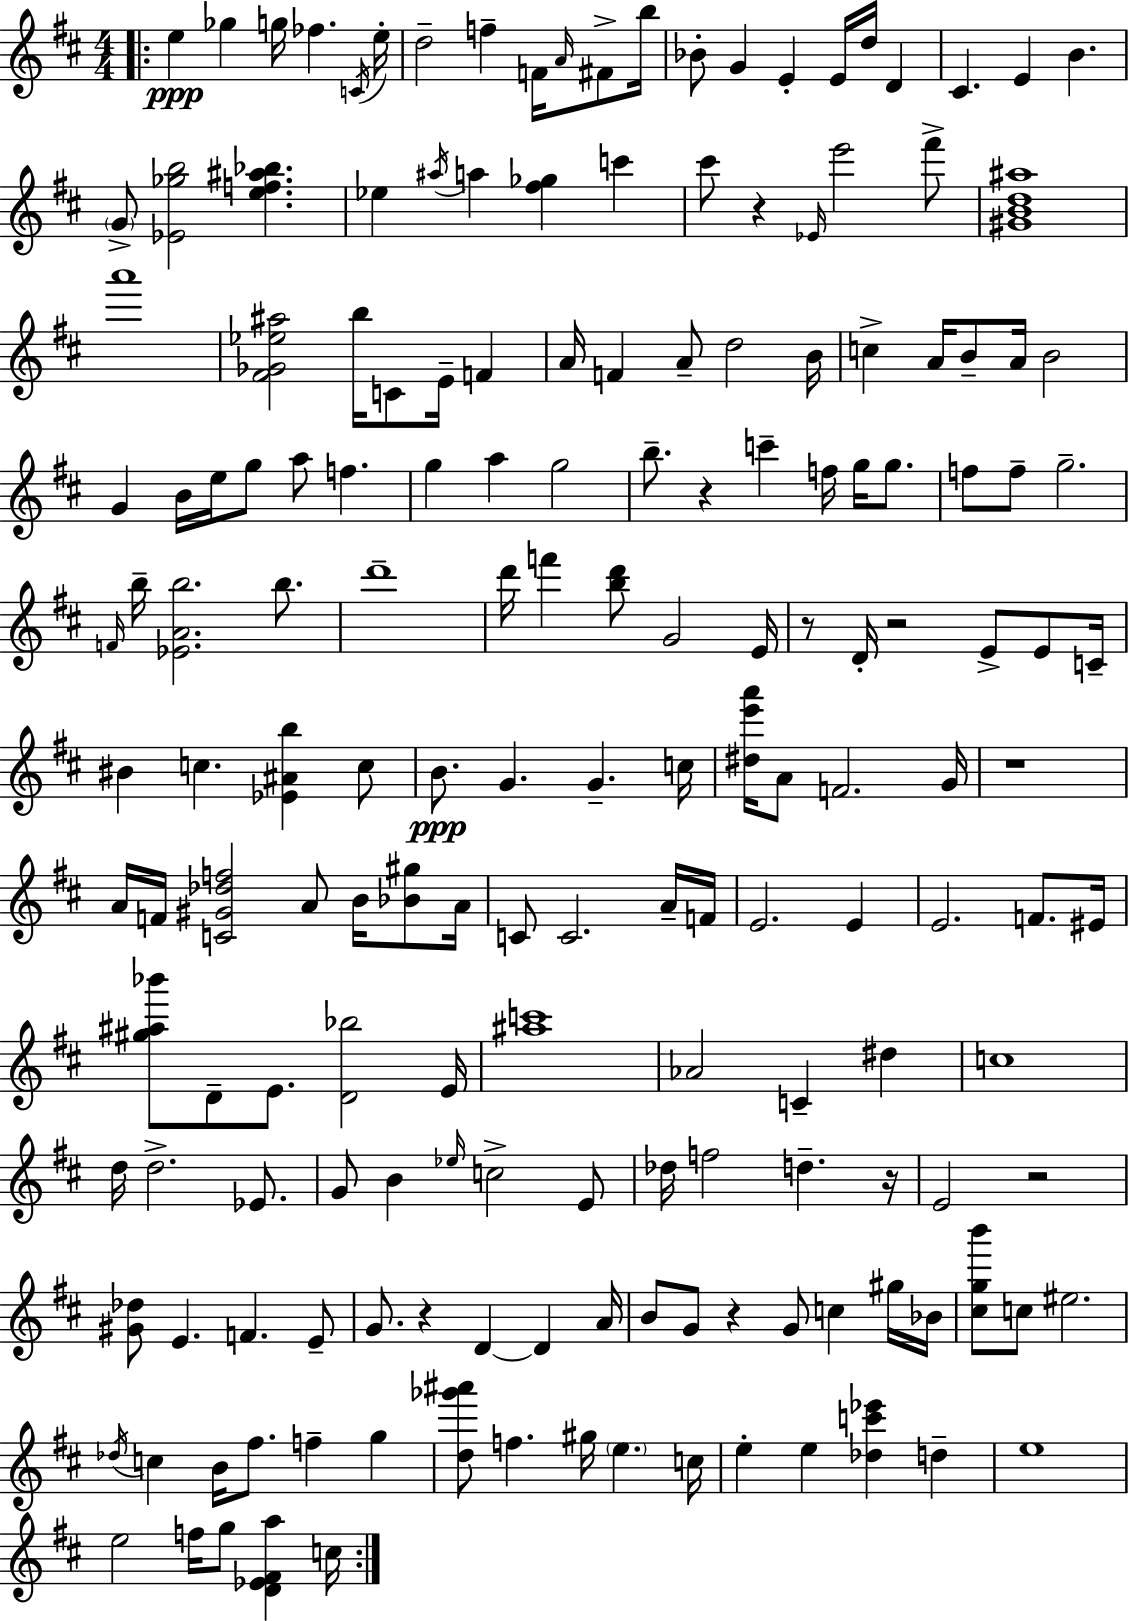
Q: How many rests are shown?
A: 9